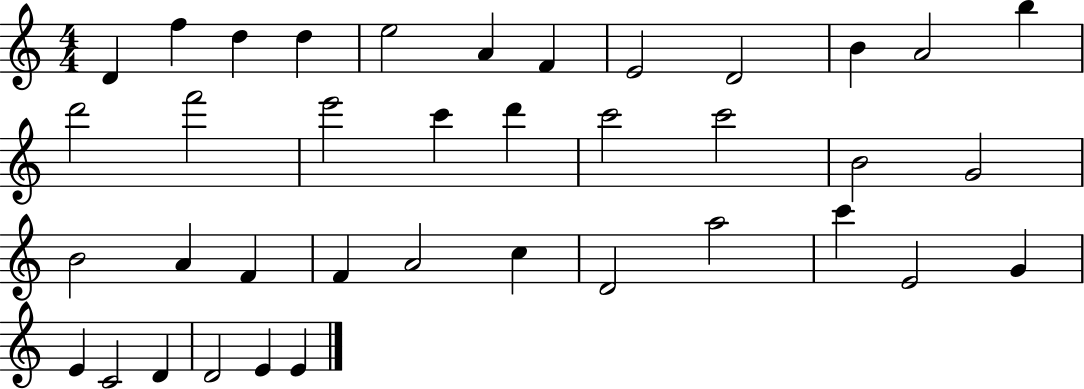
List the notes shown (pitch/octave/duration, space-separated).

D4/q F5/q D5/q D5/q E5/h A4/q F4/q E4/h D4/h B4/q A4/h B5/q D6/h F6/h E6/h C6/q D6/q C6/h C6/h B4/h G4/h B4/h A4/q F4/q F4/q A4/h C5/q D4/h A5/h C6/q E4/h G4/q E4/q C4/h D4/q D4/h E4/q E4/q